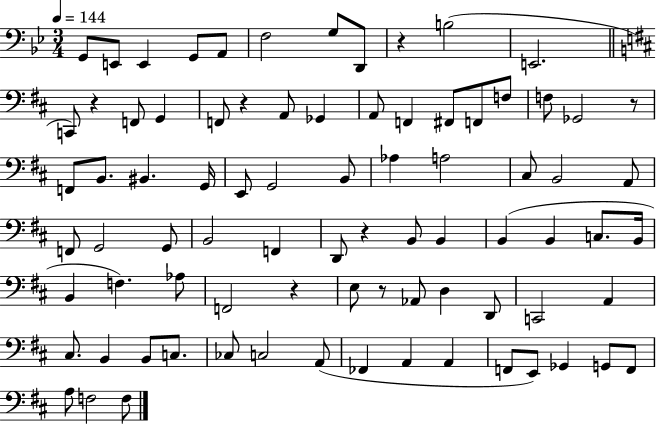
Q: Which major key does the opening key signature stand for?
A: Bb major